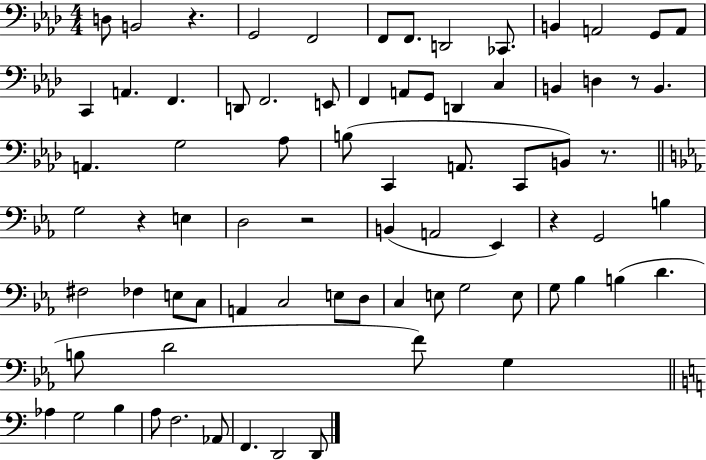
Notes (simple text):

D3/e B2/h R/q. G2/h F2/h F2/e F2/e. D2/h Cb2/e. B2/q A2/h G2/e A2/e C2/q A2/q. F2/q. D2/e F2/h. E2/e F2/q A2/e G2/e D2/q C3/q B2/q D3/q R/e B2/q. A2/q. G3/h Ab3/e B3/e C2/q A2/e. C2/e B2/e R/e. G3/h R/q E3/q D3/h R/h B2/q A2/h Eb2/q R/q G2/h B3/q F#3/h Fb3/q E3/e C3/e A2/q C3/h E3/e D3/e C3/q E3/e G3/h E3/e G3/e Bb3/q B3/q D4/q. B3/e D4/h F4/e G3/q Ab3/q G3/h B3/q A3/e F3/h. Ab2/e F2/q. D2/h D2/e